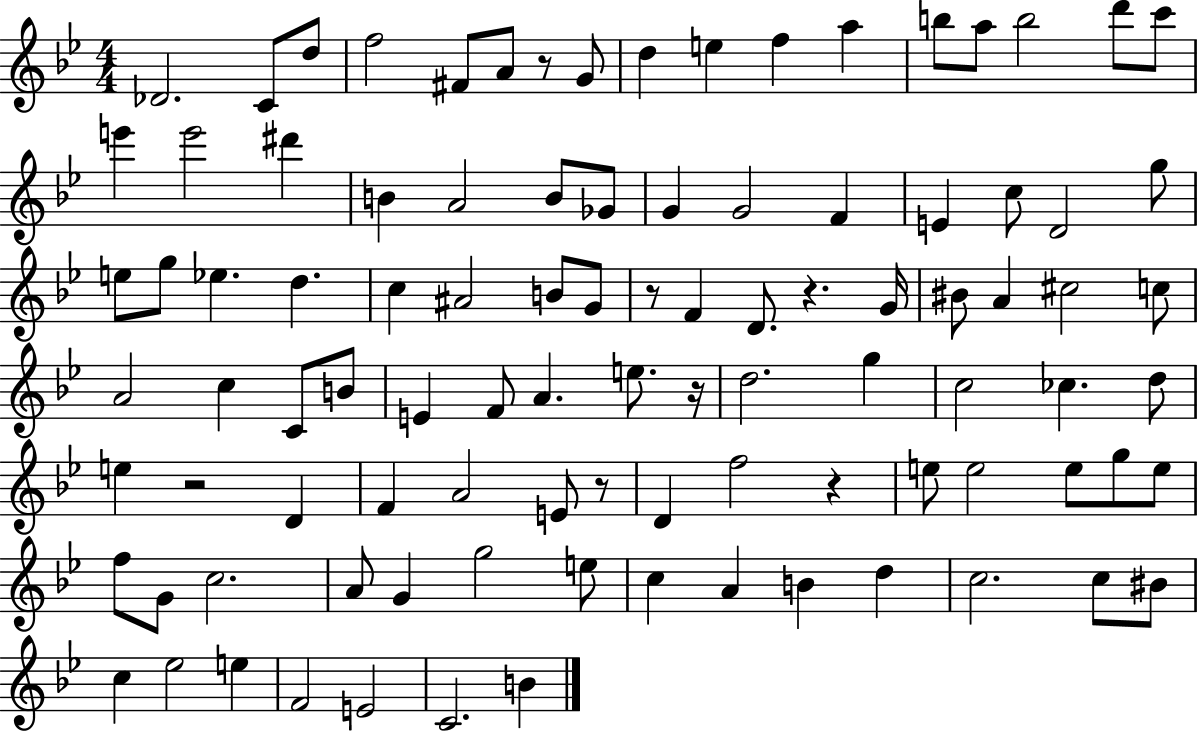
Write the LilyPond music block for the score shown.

{
  \clef treble
  \numericTimeSignature
  \time 4/4
  \key bes \major
  des'2. c'8 d''8 | f''2 fis'8 a'8 r8 g'8 | d''4 e''4 f''4 a''4 | b''8 a''8 b''2 d'''8 c'''8 | \break e'''4 e'''2 dis'''4 | b'4 a'2 b'8 ges'8 | g'4 g'2 f'4 | e'4 c''8 d'2 g''8 | \break e''8 g''8 ees''4. d''4. | c''4 ais'2 b'8 g'8 | r8 f'4 d'8. r4. g'16 | bis'8 a'4 cis''2 c''8 | \break a'2 c''4 c'8 b'8 | e'4 f'8 a'4. e''8. r16 | d''2. g''4 | c''2 ces''4. d''8 | \break e''4 r2 d'4 | f'4 a'2 e'8 r8 | d'4 f''2 r4 | e''8 e''2 e''8 g''8 e''8 | \break f''8 g'8 c''2. | a'8 g'4 g''2 e''8 | c''4 a'4 b'4 d''4 | c''2. c''8 bis'8 | \break c''4 ees''2 e''4 | f'2 e'2 | c'2. b'4 | \bar "|."
}